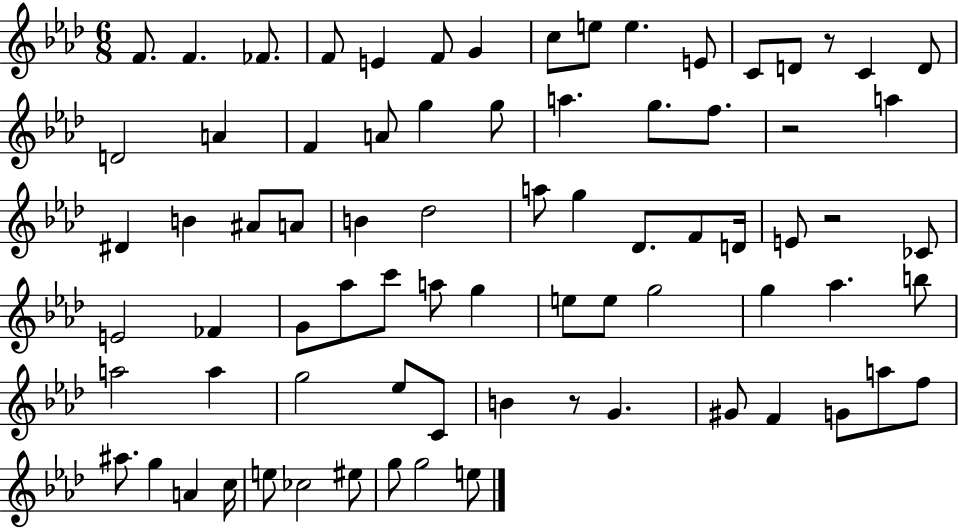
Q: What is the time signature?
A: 6/8